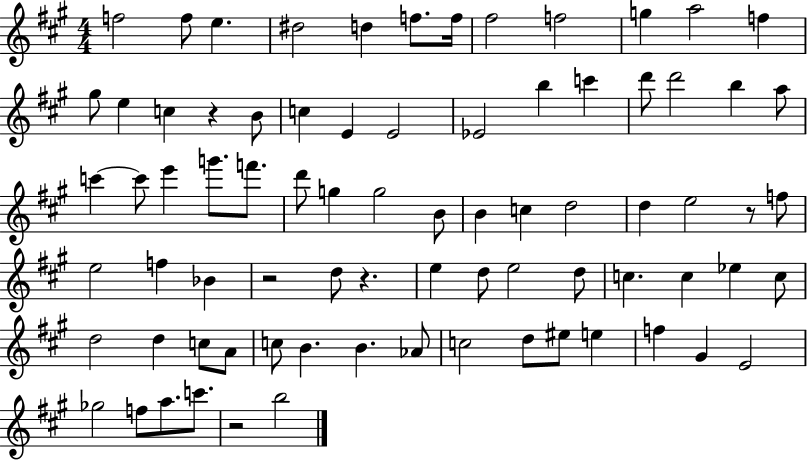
F5/h F5/e E5/q. D#5/h D5/q F5/e. F5/s F#5/h F5/h G5/q A5/h F5/q G#5/e E5/q C5/q R/q B4/e C5/q E4/q E4/h Eb4/h B5/q C6/q D6/e D6/h B5/q A5/e C6/q C6/e E6/q G6/e. F6/e. D6/e G5/q G5/h B4/e B4/q C5/q D5/h D5/q E5/h R/e F5/e E5/h F5/q Bb4/q R/h D5/e R/q. E5/q D5/e E5/h D5/e C5/q. C5/q Eb5/q C5/e D5/h D5/q C5/e A4/e C5/e B4/q. B4/q. Ab4/e C5/h D5/e E#5/e E5/q F5/q G#4/q E4/h Gb5/h F5/e A5/e. C6/e. R/h B5/h